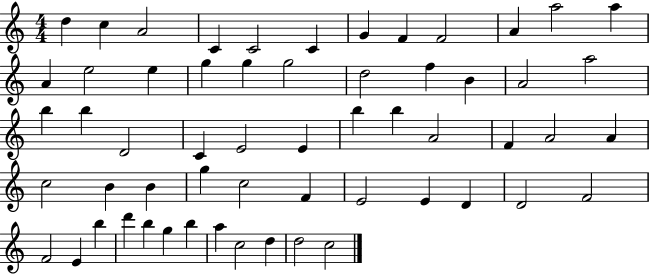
D5/q C5/q A4/h C4/q C4/h C4/q G4/q F4/q F4/h A4/q A5/h A5/q A4/q E5/h E5/q G5/q G5/q G5/h D5/h F5/q B4/q A4/h A5/h B5/q B5/q D4/h C4/q E4/h E4/q B5/q B5/q A4/h F4/q A4/h A4/q C5/h B4/q B4/q G5/q C5/h F4/q E4/h E4/q D4/q D4/h F4/h F4/h E4/q B5/q D6/q B5/q G5/q B5/q A5/q C5/h D5/q D5/h C5/h